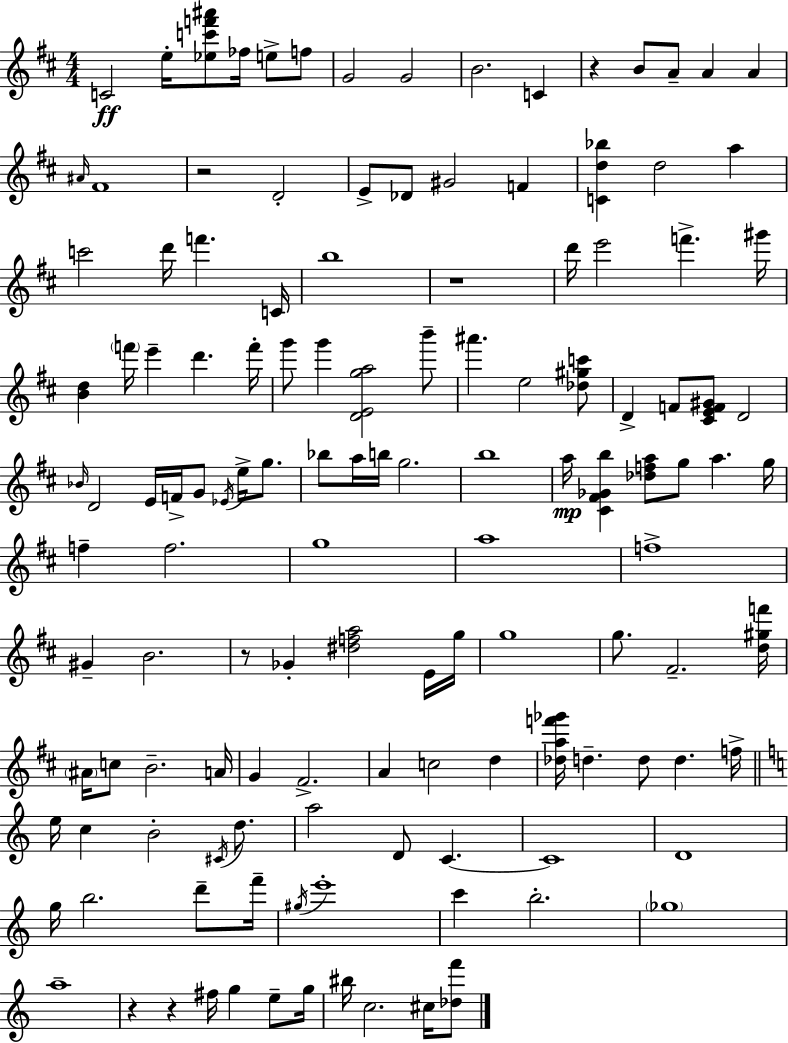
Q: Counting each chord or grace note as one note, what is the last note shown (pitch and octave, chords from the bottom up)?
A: [Db5,F6]